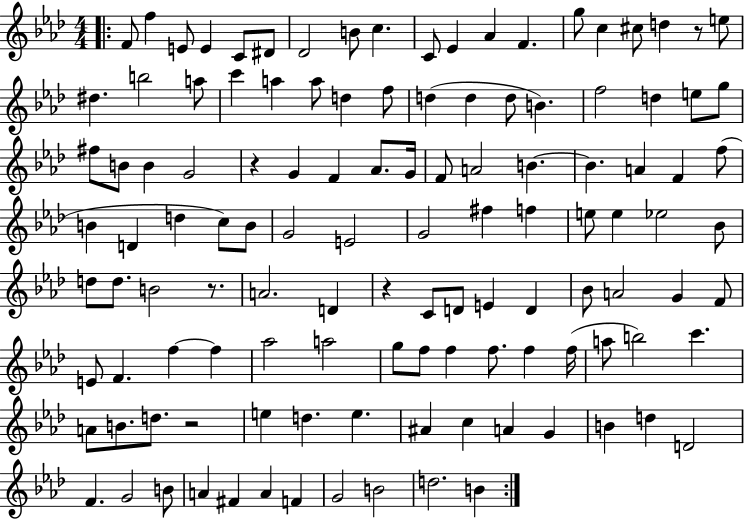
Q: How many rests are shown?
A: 5